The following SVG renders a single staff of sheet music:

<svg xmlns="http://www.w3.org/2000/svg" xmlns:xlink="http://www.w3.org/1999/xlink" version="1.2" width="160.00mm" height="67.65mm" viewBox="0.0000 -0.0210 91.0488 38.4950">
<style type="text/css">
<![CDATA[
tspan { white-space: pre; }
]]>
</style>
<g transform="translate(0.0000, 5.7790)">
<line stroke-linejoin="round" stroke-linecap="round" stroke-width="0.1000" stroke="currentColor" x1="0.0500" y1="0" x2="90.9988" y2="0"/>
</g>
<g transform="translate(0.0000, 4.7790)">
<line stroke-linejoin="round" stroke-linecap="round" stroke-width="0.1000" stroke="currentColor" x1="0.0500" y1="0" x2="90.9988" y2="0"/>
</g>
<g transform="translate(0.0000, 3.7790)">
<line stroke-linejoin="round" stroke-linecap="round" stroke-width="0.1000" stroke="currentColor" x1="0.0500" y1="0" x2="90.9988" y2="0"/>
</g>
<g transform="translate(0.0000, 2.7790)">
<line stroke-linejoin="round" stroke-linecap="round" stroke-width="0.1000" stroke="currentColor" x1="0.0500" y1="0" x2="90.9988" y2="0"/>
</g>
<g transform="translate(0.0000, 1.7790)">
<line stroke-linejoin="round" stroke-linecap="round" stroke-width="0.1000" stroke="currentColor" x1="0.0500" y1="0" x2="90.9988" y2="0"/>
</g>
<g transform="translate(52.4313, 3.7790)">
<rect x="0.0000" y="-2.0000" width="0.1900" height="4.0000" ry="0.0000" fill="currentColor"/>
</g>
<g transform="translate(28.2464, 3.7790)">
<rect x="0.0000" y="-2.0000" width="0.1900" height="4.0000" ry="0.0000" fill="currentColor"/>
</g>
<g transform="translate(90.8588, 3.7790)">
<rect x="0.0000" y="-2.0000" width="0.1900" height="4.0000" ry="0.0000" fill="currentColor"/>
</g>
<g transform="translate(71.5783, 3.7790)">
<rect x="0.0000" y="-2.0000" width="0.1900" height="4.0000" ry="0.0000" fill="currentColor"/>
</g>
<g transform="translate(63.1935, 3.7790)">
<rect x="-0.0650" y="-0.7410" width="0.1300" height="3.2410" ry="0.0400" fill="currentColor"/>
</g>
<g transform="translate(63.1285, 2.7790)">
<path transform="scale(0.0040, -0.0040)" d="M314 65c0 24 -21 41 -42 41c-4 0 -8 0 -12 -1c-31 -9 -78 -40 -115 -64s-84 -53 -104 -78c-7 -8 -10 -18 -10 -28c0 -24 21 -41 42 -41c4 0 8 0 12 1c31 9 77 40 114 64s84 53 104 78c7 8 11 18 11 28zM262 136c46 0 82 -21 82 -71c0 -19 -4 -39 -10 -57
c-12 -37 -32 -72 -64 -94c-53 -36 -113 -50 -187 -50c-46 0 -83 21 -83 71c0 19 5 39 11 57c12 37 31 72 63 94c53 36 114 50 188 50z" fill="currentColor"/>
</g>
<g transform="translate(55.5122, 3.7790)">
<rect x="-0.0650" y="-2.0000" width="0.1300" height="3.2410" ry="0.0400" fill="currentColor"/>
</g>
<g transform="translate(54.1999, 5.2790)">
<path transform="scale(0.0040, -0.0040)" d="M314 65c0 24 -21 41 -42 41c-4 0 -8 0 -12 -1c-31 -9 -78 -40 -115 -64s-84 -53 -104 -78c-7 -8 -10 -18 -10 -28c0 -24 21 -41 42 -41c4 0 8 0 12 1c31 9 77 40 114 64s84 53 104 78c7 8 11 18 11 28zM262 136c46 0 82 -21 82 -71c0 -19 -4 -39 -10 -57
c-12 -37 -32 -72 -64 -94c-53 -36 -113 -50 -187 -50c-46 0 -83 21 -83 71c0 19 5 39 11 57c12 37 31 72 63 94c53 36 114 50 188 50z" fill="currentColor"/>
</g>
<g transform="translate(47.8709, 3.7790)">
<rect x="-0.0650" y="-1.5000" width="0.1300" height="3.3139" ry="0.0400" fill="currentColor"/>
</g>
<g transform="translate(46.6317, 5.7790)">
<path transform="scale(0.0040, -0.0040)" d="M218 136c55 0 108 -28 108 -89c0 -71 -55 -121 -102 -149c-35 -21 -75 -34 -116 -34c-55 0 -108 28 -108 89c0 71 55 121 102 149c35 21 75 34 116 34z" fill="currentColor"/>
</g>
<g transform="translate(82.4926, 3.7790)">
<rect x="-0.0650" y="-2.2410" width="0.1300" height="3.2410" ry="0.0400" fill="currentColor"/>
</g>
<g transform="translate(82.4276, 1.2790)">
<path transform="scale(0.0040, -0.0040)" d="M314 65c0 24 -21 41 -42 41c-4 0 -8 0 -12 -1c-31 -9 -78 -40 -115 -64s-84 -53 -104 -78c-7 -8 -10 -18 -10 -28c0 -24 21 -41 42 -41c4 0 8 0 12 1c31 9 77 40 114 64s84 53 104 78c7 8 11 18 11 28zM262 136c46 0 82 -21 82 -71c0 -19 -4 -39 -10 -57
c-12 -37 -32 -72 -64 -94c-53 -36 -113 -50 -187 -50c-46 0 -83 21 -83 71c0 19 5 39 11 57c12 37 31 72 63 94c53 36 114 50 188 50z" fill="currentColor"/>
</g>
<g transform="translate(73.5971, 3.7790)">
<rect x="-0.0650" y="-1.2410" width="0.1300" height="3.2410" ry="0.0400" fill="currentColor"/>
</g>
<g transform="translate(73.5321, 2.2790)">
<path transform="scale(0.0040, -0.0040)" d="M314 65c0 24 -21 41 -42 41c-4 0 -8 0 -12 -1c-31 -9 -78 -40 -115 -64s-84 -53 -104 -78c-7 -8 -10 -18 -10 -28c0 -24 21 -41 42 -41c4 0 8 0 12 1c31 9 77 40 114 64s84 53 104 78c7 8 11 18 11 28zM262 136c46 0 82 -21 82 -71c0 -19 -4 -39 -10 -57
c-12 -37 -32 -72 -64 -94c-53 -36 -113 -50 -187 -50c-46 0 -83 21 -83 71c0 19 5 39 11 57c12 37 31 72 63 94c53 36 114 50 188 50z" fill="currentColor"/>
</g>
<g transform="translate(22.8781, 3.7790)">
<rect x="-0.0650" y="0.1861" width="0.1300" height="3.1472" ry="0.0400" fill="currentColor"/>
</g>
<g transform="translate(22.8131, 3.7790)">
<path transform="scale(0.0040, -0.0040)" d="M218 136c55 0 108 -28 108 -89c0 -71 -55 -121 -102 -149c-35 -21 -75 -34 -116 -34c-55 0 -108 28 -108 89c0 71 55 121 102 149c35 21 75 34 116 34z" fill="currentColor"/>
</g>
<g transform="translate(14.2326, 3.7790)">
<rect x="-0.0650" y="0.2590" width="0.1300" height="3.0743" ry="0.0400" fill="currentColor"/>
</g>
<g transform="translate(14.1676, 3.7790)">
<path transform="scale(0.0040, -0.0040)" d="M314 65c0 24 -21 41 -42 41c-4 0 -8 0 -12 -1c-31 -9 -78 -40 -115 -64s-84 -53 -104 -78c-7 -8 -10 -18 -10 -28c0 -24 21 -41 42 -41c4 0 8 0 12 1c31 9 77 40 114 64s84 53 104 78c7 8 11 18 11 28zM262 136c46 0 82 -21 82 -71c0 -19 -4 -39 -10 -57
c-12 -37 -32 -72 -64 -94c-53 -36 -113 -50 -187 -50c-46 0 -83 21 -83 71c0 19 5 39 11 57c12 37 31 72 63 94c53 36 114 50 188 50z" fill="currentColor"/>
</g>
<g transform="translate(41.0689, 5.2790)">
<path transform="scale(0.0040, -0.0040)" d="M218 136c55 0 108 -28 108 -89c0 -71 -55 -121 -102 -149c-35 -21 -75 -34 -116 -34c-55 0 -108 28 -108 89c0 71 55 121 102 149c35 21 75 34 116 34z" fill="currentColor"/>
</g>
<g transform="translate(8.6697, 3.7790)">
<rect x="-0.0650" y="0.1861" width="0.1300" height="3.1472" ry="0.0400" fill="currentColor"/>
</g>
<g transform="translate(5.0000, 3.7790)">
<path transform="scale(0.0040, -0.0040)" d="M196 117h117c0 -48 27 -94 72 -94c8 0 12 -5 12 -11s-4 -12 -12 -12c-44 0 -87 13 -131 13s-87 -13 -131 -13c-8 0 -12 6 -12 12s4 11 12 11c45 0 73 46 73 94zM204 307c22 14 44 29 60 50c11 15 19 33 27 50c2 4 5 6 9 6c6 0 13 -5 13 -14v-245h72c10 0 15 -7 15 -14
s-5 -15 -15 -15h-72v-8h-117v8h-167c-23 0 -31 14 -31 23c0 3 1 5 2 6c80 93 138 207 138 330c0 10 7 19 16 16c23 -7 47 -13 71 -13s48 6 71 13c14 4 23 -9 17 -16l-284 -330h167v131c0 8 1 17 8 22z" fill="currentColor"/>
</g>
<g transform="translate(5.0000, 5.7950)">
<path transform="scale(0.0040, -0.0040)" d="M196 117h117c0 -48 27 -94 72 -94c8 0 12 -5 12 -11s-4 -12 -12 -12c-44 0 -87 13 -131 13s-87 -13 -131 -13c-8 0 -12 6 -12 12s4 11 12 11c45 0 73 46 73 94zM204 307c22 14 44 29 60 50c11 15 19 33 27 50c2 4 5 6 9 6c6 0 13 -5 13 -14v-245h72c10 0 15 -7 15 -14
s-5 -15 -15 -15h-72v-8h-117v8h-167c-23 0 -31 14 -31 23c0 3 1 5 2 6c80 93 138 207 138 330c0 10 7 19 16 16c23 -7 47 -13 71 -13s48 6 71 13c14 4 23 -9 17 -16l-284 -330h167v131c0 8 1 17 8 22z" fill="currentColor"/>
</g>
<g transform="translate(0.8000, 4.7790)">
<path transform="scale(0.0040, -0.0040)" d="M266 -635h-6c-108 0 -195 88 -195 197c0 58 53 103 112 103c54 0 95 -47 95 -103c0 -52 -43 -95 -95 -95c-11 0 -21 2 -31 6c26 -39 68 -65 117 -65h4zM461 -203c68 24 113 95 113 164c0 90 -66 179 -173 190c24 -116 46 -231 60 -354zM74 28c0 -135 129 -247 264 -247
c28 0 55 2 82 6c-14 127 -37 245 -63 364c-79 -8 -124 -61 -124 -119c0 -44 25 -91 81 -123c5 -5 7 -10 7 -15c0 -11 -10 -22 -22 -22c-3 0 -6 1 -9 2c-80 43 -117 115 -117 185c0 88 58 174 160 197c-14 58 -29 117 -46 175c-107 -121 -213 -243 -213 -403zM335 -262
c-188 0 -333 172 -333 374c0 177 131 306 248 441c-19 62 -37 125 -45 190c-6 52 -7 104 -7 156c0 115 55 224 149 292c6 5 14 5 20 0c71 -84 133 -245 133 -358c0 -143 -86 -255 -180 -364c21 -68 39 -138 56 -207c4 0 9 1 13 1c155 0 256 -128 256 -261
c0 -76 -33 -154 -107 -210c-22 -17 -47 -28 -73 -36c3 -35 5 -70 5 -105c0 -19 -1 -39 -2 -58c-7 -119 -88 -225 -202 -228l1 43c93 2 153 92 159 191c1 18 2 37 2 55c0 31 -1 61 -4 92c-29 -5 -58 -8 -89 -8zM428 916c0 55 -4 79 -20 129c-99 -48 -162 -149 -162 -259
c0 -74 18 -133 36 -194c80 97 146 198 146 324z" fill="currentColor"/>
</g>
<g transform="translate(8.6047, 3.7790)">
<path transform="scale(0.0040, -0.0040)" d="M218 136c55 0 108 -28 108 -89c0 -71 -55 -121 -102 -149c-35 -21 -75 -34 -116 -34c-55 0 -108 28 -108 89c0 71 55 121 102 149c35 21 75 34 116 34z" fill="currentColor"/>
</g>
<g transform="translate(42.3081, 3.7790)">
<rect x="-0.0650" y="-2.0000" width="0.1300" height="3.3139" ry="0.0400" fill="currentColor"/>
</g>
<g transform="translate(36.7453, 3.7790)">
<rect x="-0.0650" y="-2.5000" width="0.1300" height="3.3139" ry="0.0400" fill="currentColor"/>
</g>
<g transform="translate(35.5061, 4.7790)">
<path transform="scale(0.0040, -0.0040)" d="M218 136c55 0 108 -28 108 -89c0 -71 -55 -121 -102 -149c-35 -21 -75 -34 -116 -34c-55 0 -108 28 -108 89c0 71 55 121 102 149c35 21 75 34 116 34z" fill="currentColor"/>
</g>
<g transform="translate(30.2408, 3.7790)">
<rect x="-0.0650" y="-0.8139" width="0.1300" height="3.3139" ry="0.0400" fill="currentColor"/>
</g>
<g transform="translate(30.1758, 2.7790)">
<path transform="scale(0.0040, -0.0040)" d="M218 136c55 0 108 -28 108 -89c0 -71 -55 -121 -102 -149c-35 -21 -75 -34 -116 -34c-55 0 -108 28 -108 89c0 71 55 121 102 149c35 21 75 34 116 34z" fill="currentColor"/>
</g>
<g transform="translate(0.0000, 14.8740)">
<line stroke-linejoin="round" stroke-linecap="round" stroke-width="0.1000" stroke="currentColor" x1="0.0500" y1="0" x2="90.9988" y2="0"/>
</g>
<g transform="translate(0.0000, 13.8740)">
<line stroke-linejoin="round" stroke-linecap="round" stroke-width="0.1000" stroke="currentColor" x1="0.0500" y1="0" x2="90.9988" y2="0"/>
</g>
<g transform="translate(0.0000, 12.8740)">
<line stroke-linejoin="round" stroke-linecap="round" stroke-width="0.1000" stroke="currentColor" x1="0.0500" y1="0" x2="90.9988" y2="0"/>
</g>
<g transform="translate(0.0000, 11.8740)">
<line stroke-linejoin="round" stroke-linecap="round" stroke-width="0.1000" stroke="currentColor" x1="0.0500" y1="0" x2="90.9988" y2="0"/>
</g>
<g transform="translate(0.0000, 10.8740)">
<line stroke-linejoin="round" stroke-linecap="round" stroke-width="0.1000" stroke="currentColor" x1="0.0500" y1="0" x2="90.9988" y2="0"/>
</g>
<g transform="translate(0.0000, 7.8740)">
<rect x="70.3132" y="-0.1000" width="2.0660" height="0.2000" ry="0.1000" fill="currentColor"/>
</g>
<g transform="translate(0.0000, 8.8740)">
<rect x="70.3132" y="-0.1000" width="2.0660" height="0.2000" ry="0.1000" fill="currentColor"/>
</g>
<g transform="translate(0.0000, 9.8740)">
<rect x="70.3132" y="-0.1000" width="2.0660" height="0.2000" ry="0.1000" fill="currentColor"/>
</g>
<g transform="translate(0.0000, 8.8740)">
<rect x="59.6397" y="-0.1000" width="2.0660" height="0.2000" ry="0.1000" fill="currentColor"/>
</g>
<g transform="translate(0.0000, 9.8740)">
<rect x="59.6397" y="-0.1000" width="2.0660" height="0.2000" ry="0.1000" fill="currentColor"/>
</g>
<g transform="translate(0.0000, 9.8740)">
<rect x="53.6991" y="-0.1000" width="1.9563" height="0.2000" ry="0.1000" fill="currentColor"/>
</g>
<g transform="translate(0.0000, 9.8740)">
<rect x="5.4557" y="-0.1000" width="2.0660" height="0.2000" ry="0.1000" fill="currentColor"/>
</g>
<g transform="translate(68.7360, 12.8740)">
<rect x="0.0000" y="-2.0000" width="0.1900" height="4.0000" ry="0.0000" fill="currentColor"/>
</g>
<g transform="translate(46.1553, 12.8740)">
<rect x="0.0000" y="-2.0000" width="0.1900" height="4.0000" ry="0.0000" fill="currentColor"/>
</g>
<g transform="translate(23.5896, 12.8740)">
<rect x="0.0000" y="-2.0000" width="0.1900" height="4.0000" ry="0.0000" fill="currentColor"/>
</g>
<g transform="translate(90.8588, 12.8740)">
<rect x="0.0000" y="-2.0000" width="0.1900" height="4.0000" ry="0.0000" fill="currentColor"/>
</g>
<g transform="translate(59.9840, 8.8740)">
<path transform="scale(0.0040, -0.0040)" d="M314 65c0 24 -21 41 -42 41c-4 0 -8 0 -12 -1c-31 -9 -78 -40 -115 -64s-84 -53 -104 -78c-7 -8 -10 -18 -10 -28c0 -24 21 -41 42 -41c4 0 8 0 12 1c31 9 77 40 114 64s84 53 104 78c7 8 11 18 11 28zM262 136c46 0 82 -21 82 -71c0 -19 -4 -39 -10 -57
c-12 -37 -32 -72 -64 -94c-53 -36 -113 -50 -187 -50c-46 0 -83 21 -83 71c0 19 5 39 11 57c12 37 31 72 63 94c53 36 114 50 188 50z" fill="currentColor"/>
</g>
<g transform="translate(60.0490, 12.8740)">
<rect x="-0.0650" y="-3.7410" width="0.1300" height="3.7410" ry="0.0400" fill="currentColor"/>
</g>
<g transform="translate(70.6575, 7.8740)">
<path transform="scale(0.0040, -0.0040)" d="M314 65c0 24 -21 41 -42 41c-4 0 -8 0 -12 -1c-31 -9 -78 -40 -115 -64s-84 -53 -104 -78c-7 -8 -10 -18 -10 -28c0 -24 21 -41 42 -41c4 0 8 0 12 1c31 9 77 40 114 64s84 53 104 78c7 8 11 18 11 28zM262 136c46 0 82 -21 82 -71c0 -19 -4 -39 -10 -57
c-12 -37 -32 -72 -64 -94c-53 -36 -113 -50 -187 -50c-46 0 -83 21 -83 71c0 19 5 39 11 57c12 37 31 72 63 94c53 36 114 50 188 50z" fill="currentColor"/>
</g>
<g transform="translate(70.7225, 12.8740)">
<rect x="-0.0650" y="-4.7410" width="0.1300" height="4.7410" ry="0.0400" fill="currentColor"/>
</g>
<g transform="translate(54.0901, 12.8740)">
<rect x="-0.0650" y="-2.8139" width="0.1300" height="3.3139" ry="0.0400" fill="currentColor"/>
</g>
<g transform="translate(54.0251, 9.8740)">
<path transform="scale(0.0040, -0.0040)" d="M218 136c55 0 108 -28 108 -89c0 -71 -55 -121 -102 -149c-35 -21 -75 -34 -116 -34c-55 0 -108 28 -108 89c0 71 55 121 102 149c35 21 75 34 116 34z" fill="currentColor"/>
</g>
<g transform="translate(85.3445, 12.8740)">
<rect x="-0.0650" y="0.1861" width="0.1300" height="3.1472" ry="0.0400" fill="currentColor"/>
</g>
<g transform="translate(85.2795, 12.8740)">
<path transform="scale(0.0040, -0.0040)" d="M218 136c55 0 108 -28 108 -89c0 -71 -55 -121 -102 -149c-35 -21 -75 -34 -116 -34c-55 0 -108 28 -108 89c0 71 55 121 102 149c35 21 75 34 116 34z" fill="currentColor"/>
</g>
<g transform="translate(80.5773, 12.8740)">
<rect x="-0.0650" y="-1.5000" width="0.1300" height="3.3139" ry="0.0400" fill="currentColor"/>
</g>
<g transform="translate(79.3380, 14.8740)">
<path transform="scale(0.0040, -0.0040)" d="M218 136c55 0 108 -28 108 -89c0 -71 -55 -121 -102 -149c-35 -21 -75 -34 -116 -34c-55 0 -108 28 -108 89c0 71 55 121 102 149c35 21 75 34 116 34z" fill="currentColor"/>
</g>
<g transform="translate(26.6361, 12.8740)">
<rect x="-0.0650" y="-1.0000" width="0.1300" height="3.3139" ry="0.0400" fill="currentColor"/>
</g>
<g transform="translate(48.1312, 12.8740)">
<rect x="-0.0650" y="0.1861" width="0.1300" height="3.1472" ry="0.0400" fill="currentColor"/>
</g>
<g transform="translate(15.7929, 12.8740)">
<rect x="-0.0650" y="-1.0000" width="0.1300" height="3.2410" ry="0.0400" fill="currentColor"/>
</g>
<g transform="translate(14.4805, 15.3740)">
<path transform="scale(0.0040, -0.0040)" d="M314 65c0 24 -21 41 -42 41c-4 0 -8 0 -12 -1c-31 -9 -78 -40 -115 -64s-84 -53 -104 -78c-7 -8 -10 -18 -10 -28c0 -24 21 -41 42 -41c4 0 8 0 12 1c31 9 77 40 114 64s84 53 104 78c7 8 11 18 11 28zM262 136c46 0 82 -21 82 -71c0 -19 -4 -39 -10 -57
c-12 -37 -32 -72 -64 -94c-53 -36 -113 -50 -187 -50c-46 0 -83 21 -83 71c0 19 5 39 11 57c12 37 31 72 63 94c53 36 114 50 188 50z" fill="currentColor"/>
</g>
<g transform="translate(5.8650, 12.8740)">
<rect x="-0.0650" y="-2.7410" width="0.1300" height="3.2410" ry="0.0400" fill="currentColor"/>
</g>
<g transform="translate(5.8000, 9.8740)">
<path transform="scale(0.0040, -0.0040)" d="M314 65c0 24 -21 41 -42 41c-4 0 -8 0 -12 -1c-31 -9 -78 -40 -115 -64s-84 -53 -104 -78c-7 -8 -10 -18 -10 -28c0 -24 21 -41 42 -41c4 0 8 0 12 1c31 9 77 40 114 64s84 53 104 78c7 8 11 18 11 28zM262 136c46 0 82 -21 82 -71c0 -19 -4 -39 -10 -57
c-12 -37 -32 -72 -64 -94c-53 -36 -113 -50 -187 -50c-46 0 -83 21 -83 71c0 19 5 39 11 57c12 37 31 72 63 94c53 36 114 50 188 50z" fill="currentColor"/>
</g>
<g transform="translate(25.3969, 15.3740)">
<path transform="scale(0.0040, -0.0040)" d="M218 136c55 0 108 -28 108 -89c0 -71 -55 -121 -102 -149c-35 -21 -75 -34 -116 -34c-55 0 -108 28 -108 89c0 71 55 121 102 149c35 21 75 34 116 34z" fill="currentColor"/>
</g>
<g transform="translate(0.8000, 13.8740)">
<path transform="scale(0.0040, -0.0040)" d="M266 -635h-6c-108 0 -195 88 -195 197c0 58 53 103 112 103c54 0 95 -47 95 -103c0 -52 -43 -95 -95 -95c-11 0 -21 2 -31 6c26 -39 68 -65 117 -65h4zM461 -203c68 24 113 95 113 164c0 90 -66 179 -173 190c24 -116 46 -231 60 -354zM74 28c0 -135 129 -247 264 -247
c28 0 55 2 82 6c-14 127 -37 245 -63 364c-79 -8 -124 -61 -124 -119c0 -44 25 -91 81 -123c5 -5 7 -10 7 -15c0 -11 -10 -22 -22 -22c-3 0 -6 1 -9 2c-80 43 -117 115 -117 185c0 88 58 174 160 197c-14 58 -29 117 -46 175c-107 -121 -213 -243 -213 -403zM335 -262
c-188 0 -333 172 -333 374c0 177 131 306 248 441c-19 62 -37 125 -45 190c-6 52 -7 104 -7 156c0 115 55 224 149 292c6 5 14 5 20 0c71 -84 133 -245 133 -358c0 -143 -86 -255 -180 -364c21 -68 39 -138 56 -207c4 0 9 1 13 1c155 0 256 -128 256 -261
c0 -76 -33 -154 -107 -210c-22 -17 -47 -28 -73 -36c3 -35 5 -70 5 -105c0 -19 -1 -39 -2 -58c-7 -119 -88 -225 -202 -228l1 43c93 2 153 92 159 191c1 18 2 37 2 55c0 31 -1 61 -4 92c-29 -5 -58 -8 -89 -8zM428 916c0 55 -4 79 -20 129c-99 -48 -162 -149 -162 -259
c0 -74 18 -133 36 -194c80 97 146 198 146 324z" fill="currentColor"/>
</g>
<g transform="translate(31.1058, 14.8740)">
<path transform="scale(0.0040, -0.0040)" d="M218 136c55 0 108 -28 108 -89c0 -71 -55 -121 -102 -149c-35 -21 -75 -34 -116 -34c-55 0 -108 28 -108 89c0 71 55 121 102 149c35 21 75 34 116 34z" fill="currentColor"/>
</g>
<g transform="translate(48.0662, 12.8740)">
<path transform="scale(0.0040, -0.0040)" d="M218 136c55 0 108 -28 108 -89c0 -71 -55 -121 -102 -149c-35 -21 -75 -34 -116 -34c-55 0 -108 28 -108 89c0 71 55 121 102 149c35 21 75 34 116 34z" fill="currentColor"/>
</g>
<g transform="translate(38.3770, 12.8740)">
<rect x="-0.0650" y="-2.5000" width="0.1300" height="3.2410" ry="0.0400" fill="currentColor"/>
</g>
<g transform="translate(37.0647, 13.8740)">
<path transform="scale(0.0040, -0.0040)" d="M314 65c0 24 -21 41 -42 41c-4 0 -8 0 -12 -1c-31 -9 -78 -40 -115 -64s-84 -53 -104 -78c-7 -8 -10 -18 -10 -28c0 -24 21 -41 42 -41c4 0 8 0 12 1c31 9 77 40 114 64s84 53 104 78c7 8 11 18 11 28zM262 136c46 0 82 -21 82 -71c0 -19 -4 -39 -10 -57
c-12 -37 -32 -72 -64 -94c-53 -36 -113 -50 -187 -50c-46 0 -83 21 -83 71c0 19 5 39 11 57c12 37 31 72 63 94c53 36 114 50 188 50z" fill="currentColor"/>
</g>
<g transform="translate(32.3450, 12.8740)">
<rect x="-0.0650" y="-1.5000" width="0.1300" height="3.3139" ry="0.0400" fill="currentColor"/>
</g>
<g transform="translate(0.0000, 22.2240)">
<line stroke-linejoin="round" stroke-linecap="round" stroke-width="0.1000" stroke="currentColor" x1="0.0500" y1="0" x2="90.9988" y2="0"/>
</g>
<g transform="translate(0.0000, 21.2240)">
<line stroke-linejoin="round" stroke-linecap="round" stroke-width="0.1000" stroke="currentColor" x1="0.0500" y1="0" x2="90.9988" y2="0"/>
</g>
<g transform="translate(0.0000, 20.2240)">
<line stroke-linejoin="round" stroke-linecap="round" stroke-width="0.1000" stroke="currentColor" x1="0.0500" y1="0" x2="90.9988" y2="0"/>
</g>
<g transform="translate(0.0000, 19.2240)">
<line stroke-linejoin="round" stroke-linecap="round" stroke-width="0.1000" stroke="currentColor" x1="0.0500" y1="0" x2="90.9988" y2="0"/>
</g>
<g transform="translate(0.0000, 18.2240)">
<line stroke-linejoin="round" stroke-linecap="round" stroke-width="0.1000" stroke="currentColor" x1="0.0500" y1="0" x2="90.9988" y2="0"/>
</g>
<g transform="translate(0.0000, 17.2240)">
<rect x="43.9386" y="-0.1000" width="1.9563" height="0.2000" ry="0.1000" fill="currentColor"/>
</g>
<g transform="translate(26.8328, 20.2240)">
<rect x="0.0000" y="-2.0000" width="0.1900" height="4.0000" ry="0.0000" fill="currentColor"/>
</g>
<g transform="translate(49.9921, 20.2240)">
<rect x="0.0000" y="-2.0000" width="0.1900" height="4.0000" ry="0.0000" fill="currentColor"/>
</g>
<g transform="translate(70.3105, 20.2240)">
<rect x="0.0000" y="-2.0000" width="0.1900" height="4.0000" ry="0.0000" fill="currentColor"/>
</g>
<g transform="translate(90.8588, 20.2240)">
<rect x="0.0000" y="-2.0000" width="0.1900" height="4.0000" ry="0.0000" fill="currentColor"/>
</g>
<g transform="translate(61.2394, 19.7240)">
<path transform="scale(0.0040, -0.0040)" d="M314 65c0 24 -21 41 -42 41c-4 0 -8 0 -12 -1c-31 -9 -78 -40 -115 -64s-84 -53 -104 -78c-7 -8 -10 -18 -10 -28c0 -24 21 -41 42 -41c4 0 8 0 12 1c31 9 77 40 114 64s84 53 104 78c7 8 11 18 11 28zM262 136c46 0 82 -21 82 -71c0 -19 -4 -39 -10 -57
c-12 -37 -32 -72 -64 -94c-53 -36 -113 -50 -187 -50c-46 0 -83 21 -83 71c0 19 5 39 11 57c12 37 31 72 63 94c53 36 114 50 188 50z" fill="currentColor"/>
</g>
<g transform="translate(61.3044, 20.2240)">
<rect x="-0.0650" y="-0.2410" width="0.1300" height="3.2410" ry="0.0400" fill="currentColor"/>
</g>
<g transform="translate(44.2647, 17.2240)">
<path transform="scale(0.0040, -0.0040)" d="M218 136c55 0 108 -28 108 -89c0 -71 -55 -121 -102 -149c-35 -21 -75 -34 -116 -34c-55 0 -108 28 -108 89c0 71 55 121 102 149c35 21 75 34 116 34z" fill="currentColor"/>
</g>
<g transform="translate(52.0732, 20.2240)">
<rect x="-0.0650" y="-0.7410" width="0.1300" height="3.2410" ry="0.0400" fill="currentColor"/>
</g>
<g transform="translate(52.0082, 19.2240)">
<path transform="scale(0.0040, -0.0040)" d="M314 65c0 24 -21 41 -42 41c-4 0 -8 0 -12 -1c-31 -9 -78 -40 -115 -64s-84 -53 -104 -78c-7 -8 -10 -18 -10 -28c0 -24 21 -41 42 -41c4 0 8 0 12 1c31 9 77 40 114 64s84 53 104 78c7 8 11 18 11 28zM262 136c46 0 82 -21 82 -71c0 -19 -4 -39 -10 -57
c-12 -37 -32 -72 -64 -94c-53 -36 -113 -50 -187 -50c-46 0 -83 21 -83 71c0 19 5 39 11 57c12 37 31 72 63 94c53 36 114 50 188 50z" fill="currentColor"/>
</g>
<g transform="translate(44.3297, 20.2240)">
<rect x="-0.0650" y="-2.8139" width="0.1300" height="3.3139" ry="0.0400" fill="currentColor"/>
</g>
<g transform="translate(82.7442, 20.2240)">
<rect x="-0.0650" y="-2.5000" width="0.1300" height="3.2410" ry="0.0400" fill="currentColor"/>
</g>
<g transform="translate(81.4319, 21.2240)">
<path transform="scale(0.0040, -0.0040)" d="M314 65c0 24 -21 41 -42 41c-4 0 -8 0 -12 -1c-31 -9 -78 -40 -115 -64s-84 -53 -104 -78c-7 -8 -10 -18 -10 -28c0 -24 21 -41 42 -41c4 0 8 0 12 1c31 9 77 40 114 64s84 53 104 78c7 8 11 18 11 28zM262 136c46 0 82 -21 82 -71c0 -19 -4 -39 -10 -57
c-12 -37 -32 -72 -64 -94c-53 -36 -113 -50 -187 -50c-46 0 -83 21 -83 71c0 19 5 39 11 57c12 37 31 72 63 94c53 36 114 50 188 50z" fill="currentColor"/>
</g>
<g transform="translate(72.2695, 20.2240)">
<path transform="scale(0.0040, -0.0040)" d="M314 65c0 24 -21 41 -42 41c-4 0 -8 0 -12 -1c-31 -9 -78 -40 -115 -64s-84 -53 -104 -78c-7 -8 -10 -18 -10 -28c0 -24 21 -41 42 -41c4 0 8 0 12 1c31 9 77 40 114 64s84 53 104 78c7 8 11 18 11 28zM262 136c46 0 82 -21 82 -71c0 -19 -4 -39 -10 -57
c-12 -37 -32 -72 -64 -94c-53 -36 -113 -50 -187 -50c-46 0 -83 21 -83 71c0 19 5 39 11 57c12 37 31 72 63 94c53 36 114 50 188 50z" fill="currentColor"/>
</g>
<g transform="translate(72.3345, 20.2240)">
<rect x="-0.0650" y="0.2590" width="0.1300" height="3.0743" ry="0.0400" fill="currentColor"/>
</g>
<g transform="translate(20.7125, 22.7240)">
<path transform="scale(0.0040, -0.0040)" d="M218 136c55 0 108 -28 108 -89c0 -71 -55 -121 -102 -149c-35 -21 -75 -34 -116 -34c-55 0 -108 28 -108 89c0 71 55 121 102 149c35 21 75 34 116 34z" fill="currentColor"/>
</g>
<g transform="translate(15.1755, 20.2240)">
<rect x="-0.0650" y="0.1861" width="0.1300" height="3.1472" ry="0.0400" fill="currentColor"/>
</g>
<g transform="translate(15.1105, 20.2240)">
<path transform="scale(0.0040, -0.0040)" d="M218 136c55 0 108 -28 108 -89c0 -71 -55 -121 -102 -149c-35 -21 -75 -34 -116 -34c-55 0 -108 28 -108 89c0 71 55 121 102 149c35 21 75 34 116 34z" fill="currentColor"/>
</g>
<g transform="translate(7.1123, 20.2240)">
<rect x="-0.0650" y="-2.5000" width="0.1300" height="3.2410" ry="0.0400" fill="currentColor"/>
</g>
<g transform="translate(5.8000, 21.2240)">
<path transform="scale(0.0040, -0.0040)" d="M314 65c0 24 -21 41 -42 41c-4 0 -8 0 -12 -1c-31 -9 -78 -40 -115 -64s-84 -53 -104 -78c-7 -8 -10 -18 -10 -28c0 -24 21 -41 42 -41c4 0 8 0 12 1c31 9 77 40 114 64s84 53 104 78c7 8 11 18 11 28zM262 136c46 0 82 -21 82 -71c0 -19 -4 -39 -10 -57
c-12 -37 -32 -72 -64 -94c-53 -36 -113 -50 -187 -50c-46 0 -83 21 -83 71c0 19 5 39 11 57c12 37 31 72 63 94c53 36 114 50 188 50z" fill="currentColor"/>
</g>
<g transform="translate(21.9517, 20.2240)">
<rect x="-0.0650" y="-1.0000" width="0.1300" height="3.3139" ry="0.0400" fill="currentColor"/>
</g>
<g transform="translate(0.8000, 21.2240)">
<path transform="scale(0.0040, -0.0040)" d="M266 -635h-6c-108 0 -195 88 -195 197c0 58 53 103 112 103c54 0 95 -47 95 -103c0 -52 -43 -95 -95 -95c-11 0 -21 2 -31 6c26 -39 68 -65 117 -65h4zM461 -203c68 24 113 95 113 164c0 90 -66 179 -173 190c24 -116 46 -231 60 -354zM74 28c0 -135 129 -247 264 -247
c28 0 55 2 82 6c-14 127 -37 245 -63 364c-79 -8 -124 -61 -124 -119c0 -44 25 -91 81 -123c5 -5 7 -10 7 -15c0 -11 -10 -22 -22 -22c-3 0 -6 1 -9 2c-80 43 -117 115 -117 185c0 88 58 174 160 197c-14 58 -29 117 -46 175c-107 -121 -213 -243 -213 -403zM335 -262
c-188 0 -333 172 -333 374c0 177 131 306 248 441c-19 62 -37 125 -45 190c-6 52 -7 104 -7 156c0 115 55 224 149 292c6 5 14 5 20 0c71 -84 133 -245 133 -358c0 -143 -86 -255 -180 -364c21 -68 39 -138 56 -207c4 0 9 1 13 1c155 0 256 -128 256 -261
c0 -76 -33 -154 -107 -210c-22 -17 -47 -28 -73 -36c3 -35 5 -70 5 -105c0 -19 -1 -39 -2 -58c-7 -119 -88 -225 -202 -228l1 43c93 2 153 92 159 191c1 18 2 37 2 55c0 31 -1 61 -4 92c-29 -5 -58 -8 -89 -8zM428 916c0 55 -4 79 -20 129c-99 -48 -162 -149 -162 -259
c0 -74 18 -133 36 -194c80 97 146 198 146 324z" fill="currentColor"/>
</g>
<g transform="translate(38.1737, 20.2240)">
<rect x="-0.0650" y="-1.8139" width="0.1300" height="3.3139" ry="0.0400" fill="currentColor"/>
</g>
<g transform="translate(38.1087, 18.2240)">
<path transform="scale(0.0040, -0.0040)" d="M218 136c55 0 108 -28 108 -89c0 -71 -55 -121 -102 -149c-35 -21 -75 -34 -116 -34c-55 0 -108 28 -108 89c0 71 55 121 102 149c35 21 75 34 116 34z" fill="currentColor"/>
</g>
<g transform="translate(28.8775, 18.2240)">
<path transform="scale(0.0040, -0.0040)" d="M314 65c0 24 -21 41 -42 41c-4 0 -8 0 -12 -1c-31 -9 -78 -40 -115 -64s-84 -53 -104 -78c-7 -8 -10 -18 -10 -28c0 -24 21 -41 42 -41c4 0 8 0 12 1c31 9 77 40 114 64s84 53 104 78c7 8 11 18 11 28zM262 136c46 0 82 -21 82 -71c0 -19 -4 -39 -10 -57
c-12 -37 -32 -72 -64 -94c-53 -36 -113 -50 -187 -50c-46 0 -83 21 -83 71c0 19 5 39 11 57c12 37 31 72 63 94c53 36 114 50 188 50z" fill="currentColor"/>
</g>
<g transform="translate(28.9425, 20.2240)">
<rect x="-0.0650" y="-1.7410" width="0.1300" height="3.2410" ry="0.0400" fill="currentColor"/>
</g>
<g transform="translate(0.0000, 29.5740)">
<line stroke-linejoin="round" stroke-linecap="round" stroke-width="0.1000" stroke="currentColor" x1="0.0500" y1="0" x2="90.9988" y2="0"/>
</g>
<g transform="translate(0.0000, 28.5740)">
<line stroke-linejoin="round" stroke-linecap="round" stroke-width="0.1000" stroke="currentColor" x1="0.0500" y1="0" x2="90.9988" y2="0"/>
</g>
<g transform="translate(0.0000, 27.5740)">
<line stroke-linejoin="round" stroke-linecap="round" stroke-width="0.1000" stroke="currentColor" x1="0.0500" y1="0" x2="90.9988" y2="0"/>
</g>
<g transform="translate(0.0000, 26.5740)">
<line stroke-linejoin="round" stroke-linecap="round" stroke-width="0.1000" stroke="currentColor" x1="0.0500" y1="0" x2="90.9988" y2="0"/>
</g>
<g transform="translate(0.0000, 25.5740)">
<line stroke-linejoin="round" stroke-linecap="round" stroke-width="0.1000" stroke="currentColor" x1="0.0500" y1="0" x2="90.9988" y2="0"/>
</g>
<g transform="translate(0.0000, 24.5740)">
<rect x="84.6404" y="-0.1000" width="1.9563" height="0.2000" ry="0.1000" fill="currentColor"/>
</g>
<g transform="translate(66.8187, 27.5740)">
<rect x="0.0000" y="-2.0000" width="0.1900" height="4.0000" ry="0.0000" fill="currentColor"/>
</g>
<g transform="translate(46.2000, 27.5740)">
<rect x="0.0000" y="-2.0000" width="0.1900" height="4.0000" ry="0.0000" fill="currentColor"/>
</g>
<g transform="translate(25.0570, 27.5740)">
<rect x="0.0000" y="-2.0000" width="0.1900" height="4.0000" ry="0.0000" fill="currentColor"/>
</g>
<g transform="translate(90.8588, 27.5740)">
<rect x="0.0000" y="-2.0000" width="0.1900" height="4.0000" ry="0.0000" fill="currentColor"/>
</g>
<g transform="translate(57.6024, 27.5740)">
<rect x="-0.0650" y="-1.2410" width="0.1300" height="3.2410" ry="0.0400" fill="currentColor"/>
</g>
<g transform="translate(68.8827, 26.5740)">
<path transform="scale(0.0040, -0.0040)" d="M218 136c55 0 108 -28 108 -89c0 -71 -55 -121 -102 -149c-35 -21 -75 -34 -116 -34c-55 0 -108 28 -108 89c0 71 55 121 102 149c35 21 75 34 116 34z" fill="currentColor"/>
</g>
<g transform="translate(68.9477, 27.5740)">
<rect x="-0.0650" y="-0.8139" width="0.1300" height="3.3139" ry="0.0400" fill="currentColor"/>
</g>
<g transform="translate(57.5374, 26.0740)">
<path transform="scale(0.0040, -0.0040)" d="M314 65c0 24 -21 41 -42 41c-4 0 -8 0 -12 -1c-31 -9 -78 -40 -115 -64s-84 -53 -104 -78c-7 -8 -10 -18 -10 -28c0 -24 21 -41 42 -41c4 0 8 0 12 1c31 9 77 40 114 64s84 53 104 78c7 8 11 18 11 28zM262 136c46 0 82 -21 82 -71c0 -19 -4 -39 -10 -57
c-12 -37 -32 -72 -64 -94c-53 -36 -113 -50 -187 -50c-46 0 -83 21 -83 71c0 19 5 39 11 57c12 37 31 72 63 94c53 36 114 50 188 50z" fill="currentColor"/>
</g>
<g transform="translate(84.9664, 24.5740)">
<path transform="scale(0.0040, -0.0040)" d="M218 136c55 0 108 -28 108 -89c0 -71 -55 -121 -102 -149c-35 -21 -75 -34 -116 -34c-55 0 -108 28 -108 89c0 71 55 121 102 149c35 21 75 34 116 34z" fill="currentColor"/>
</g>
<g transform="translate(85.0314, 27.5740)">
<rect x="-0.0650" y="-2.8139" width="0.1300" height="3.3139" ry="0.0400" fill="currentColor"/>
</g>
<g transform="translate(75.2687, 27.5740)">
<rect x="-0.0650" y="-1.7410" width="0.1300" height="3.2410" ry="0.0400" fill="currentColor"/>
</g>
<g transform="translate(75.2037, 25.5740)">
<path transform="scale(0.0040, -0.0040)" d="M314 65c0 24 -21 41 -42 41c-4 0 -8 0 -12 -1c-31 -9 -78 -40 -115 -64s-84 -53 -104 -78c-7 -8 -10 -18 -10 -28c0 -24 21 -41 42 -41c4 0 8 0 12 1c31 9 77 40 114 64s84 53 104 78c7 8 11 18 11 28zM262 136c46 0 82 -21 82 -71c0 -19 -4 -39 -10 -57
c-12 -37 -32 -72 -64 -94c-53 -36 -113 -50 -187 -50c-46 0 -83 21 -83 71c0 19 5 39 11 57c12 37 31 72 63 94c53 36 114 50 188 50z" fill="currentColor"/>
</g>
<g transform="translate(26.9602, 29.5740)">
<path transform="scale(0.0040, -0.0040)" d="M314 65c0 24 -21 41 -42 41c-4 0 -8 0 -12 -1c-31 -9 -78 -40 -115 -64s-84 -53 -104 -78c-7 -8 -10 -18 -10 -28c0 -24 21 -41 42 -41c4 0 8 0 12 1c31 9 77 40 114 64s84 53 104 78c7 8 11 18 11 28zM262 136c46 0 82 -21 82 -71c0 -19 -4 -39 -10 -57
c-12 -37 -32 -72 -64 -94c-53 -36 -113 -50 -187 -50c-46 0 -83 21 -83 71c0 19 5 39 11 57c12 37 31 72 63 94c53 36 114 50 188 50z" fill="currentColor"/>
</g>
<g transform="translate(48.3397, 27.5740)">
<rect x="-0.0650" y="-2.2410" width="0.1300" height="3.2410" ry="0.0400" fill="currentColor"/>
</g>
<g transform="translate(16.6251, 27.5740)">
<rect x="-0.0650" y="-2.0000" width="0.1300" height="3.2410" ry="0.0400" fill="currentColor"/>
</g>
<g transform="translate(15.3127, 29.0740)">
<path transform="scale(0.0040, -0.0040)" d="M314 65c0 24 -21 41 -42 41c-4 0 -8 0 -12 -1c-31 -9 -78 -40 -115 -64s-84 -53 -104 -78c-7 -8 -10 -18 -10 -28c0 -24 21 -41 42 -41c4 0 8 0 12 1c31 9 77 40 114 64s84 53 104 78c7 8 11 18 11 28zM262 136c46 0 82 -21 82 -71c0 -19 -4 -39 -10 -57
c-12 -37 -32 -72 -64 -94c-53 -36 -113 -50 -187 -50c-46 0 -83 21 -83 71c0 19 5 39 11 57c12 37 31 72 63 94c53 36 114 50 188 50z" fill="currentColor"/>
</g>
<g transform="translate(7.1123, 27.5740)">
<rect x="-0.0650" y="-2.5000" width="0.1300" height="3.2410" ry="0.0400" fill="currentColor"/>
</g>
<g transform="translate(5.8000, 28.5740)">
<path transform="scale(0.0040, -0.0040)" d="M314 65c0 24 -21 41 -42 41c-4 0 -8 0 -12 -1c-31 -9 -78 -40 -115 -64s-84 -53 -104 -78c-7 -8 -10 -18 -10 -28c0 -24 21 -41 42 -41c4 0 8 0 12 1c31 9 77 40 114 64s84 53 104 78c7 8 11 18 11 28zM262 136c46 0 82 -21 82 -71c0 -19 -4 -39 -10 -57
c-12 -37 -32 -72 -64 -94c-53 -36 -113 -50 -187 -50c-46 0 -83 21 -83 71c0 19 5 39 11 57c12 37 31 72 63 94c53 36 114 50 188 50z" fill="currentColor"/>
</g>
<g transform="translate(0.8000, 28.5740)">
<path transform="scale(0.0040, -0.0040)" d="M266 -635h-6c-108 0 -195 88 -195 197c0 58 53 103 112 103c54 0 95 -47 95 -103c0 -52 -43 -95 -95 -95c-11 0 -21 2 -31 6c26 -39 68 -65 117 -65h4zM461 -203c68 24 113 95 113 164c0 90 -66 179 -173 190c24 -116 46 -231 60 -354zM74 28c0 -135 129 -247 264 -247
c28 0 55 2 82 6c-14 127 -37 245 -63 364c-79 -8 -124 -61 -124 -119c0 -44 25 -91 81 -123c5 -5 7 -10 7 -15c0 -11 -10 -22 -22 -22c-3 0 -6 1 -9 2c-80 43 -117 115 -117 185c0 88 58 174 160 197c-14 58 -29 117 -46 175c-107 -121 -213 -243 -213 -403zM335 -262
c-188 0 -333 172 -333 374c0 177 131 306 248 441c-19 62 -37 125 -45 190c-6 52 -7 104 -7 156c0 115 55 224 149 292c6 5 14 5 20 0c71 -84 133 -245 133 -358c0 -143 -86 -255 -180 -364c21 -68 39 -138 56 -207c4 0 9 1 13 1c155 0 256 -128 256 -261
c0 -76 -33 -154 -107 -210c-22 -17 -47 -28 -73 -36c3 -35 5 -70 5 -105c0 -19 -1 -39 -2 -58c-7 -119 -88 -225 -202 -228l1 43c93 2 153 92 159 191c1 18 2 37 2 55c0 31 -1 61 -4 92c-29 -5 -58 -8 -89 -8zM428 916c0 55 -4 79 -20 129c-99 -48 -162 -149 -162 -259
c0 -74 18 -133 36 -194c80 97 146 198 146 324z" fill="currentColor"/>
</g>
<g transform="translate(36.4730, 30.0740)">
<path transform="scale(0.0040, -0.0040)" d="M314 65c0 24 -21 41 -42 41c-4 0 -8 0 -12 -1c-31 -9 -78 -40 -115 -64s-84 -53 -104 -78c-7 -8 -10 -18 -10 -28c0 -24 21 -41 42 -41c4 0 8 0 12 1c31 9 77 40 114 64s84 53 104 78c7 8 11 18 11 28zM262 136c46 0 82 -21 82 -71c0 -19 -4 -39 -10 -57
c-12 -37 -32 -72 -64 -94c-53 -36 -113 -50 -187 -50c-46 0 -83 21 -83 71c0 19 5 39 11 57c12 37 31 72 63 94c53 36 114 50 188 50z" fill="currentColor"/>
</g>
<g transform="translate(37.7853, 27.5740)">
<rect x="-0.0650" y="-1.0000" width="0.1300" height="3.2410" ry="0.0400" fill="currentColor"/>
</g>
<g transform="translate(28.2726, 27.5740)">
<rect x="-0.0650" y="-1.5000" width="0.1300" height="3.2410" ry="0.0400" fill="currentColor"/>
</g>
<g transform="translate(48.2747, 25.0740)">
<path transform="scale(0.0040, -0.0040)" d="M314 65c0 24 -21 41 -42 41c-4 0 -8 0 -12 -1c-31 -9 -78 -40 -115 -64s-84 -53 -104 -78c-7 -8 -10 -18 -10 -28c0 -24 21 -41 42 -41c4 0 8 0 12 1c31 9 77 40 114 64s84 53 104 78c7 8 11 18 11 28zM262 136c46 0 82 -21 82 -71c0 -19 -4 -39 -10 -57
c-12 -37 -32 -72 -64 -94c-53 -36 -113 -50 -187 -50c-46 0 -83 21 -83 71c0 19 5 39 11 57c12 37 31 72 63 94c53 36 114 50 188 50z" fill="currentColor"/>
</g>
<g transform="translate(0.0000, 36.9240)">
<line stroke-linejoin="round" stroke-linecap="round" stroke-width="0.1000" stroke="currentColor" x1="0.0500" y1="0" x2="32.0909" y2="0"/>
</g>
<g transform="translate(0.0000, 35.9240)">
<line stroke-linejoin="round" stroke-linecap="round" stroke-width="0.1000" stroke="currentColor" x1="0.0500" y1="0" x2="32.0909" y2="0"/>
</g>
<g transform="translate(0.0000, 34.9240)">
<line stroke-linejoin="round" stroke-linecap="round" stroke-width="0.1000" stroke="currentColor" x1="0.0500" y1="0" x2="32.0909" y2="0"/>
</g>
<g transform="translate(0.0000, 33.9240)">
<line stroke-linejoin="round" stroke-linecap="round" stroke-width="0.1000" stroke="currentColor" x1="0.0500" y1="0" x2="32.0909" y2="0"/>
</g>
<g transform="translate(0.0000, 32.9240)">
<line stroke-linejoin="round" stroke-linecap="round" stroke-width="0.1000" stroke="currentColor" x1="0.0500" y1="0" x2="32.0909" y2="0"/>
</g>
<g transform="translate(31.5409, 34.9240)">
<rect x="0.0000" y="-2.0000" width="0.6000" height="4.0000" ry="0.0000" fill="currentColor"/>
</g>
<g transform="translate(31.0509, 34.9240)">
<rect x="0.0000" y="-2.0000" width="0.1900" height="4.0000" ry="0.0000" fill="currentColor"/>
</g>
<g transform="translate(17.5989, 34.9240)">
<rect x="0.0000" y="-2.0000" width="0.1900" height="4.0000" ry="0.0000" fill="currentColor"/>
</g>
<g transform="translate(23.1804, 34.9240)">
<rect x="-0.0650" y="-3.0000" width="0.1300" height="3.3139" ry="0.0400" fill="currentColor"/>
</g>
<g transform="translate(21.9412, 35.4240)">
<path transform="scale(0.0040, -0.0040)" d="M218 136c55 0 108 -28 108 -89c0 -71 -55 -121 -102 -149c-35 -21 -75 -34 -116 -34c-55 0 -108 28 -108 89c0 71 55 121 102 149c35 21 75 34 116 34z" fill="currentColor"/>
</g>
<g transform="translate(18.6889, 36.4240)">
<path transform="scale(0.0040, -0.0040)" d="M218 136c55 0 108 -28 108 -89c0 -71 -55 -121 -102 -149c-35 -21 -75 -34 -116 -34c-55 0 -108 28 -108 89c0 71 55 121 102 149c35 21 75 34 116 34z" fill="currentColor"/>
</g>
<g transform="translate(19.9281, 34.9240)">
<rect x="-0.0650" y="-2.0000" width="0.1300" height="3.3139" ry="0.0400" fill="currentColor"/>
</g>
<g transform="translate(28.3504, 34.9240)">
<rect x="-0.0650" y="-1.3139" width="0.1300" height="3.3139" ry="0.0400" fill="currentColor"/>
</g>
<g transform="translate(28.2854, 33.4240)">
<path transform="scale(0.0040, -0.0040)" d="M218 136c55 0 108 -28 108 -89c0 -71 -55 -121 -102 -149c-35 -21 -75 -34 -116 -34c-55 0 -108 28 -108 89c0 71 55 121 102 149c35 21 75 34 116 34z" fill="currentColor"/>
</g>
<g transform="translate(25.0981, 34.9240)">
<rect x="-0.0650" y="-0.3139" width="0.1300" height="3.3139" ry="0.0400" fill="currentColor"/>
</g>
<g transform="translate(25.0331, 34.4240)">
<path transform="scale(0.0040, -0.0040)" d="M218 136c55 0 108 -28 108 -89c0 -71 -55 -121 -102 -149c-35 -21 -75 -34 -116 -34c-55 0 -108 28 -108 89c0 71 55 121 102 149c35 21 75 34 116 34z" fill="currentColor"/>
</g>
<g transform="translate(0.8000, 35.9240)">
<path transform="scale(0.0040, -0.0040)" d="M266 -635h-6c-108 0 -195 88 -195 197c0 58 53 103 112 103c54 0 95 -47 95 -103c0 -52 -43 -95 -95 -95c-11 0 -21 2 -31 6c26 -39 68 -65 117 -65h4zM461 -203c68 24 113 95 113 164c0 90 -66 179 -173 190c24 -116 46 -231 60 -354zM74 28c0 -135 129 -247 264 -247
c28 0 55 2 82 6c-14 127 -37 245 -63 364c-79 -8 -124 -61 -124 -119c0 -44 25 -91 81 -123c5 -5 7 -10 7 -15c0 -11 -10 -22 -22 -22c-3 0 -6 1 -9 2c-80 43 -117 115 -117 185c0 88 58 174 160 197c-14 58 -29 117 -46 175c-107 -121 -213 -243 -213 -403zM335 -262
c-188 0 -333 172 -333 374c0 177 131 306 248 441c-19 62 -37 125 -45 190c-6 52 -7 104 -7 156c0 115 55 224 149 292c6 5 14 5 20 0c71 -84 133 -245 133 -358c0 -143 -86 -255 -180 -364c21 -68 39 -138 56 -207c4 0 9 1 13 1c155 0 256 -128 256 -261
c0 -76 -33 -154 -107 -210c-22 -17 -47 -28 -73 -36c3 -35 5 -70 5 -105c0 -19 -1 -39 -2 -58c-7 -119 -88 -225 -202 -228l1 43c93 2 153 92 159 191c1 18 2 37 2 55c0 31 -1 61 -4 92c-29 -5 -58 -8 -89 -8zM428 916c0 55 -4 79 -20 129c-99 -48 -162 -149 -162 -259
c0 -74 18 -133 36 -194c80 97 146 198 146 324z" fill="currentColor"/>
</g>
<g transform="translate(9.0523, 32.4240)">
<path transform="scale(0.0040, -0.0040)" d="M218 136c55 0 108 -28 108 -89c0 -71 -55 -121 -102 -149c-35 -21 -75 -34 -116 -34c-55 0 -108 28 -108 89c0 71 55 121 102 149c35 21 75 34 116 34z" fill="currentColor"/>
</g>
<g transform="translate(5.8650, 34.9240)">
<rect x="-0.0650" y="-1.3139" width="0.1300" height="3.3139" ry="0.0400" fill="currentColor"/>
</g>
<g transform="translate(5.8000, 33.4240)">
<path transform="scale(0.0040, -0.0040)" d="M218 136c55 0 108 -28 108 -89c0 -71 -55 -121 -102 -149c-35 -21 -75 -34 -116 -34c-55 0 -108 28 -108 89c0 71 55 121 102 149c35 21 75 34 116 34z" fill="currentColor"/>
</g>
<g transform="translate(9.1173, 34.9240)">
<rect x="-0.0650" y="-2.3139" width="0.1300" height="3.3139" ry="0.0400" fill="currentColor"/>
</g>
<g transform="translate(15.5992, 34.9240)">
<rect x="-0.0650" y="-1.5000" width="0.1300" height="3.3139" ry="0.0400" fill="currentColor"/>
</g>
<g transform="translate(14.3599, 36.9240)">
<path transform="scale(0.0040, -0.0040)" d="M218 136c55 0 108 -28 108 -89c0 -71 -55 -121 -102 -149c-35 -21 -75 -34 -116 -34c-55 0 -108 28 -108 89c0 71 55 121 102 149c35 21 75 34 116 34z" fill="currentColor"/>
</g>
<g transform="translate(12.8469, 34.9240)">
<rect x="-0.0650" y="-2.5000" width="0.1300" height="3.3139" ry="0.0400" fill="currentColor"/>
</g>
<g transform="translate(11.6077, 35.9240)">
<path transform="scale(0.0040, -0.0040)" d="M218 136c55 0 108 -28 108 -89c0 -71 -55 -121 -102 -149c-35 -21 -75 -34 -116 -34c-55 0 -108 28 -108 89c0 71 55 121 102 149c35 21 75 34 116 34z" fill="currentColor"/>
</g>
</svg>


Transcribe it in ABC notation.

X:1
T:
M:4/4
L:1/8
K:C
B2 B4 B2 | d2 G2 F2 E2 | F4 d4 | e4 g4 |
a4 D4 | D2 E2 G4 | B2 a2 c'4 | e'4 E2 B2 |
G4 B2 D2 | f4 f2 a2 | d4 c4 | B4 G4 |
G4 F4 | E4 D4 | g4 e4 | d2 f4 a2 |
e2 g2 G2 E2 | F2 A2 c2 e2 |]